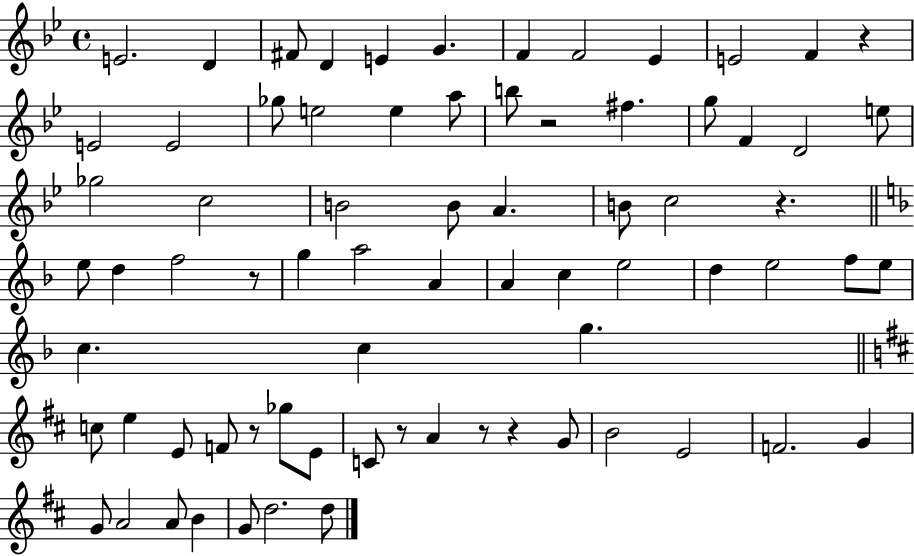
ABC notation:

X:1
T:
M:C
L:1/8
K:Bb
=E6 D2 | ^F D2 =E2 G3 | F2 F4 E2 | =E4 F2 z2 |
=E4 =E4 | _g =e4 =e2 a | =b z4 ^f3 | g F2 D4 =e |
_g4 c4 | =B4 =B A3 | =B c4 z3 ||
K:F
e d2 f4 z | g2 a4 A2 | A2 c2 e4 | d2 e4 f e |
c3 c2 g3 ||
K:D
=c e2 E =F z _g E | =C z A2 z z2 G | B4 E4 | =F6 G2 |
G A4 A B2 | G d6 d |]